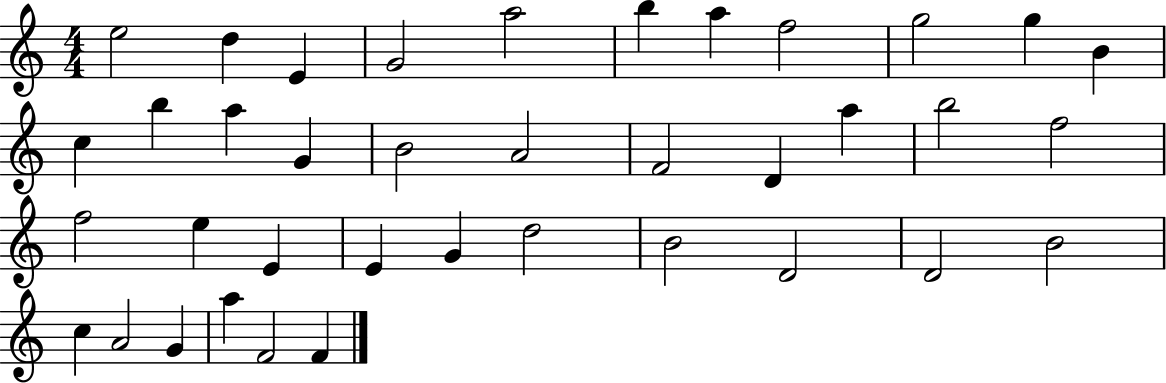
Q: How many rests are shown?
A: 0